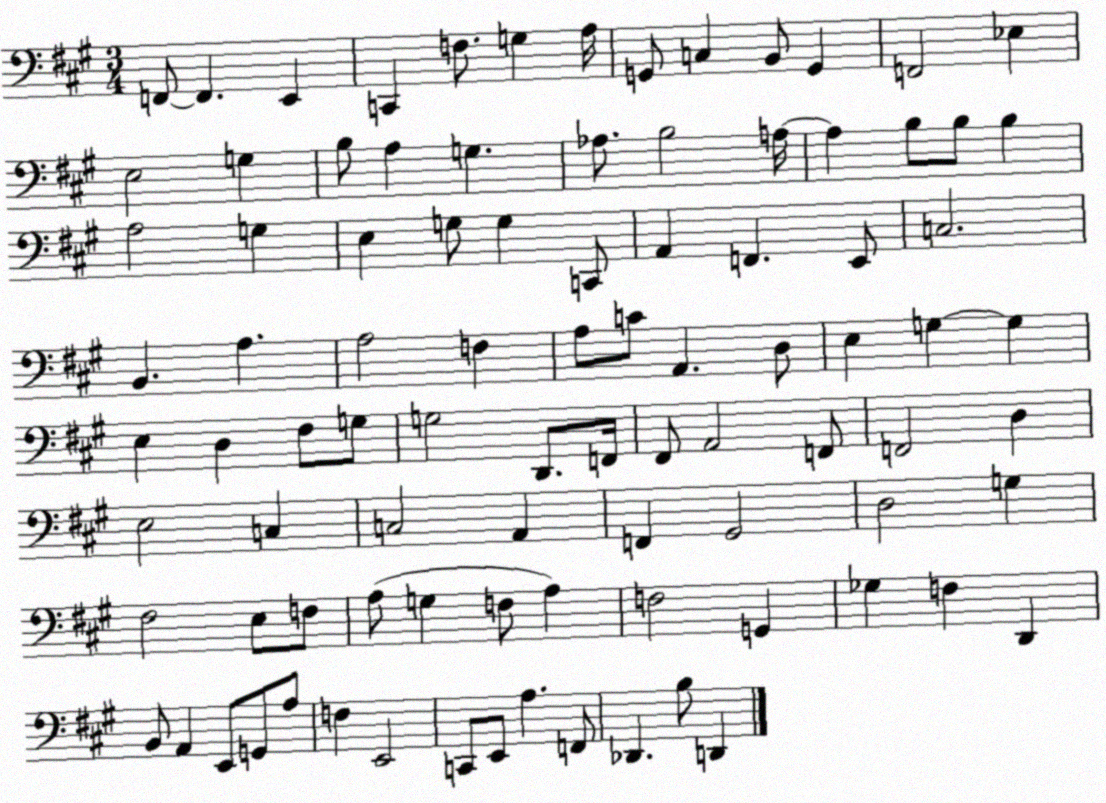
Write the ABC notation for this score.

X:1
T:
M:3/4
L:1/8
K:A clef=bass
=F,,- =F,,3 E,,2 | =C,,2 =F,3/2 =G,2 A,/2 | =G,, =C,2 B,, =G,,2 | =F,,4 _E,2 |
E,4 =G,2 | B, A,2 =G,3 | _A,3/2 B,4 =A,/2- | A,2 B, B, B,2 |
A,4 =G,2 | E,2 =G, =G,2 =C,, | A,,2 =F,,3 E,, | =C,6 |
B,,3 A,3 | A,4 =F,2 | A, =C A,,3 D, | E,2 =G,2- =G,2 |
E,2 D,2 F, =G, | =G,4 D,,3/2 =F,,/2 | F,, A,,4 =F,, | =F,,4 D,2 |
E,4 =C,2 | =C,4 A,,2 | =F,,2 G,,4 | D,4 =G,2 |
F,4 E, =F, | (A, =G,2 =F, A,2) | =F,4 =G,,2 | _G,2 =F,2 D,,2 |
B,, A,,2 E,, =G,, A, | =F,2 E,,4 | =C,, E,, A,3 =F,, | _D,,3 B, =D,,2 |]